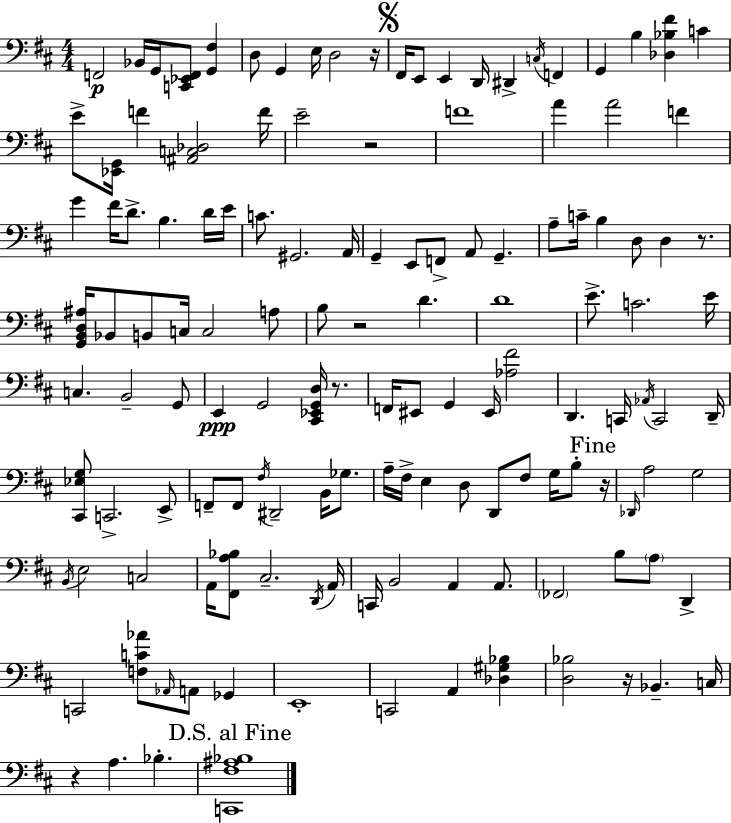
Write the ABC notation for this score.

X:1
T:
M:4/4
L:1/8
K:D clef=bass
!p!=F,,4 _B,,/2 G,,/2 [=C,,_E,,=F,,] [G,,^F,]2 | D, G,,2 E,/2 D,4 z/2 !segno!| F,,/2 E,, E,,2 D,,/2 !accent!^D,,2 {/=C,/2} =F,,2 | G,,2 B,2 [_D,_B,F]2 =C2 |
!accent!E [_E,,G,,]/2 =F2 [^A,,=C,_D,]4 =F/2 | !tenuto!E4 z4 | =F8 | A2 A4 =F2 |
G2 F/2 !accent!D3/2 B,3 D/2 E/2 | =C3/2 ^G,,6 A,,/2 | !tenuto!G,,2 E,, !accent!=F,, A,, !tenuto!G,,3 | !tenuto!A, !tenuto!=C/2 B,2 D, D,2 z3/2 |
[G,,B,,D,^A,]/2 _B,, =B,, =C,/2 =C,4 =A, | B, z4 D3 | D8 | !accent!E3/2 =C6 E/2 |
=C,3 !tenuto!B,,4 G,, | !ppp!E,,2 G,,4 [C,,_E,,G,,D,]/2 z3/2 | =F,,/2 ^E,, G,,2 ^E,,/2 [_A,^F]4 | D,,3 =C,,/2 {/_A,,/2} =C,,4 !tenuto!D,,/2 |
[C,,_E,G,] !accent!=C,,6 !accent!=E,, | !tenuto!=F,, =F,, {/^F,/2} !tenuto!^D,,4 B,,/2 _G,3/2 | !tenuto!A,/2 !accent!F,/2 E,2 D, D,, F, G,/2 .B, z/2 "^Fine"| {_D,,/2} A,4 G,4 |
{/B,,/2} E,4 =C,4 | A,,/2 [F,,A,_B,] !tenuto!C,6 {/D,,/2} A,,/2 | =C,,/2 B,,4 A,,2 A,,3/2 | _F,,4 B, A, !accent!D,,2 |
=C,,4 [=F,=C_A] {_A,,/2} =A,, _G,,2 | .E,,8 | =C,,4 A,,2 [_D,^G,_B,]2 | [D,_B,]4 z/2 !tenuto!_B,,3 =C,/2 |
z2 A,3 ._B,3 | [=C,,F,^A,_B,]8 "^D.S. al Fine"|]